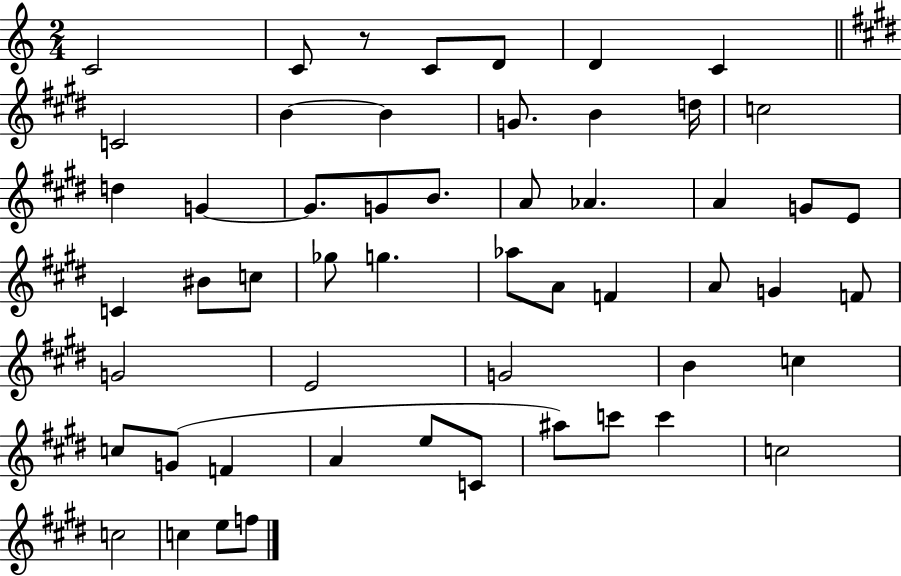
{
  \clef treble
  \numericTimeSignature
  \time 2/4
  \key c \major
  c'2 | c'8 r8 c'8 d'8 | d'4 c'4 | \bar "||" \break \key e \major c'2 | b'4~ b'4 | g'8. b'4 d''16 | c''2 | \break d''4 g'4~ | g'8. g'8 b'8. | a'8 aes'4. | a'4 g'8 e'8 | \break c'4 bis'8 c''8 | ges''8 g''4. | aes''8 a'8 f'4 | a'8 g'4 f'8 | \break g'2 | e'2 | g'2 | b'4 c''4 | \break c''8 g'8( f'4 | a'4 e''8 c'8 | ais''8) c'''8 c'''4 | c''2 | \break c''2 | c''4 e''8 f''8 | \bar "|."
}